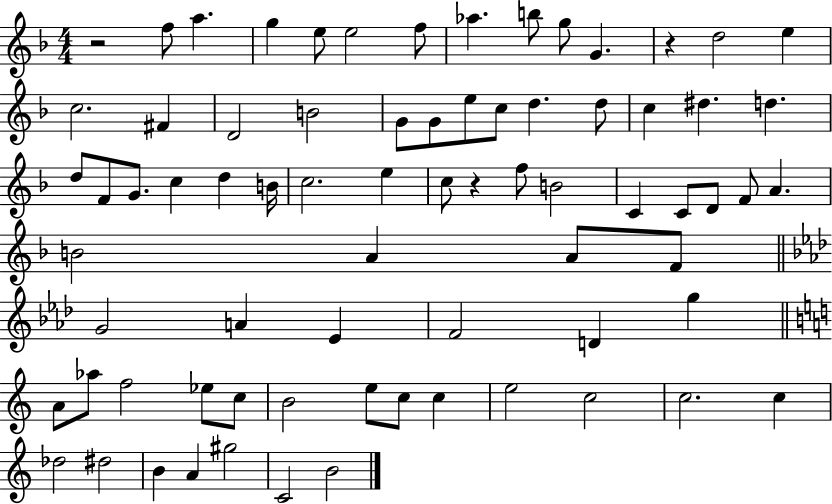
{
  \clef treble
  \numericTimeSignature
  \time 4/4
  \key f \major
  r2 f''8 a''4. | g''4 e''8 e''2 f''8 | aes''4. b''8 g''8 g'4. | r4 d''2 e''4 | \break c''2. fis'4 | d'2 b'2 | g'8 g'8 e''8 c''8 d''4. d''8 | c''4 dis''4. d''4. | \break d''8 f'8 g'8. c''4 d''4 b'16 | c''2. e''4 | c''8 r4 f''8 b'2 | c'4 c'8 d'8 f'8 a'4. | \break b'2 a'4 a'8 f'8 | \bar "||" \break \key aes \major g'2 a'4 ees'4 | f'2 d'4 g''4 | \bar "||" \break \key a \minor a'8 aes''8 f''2 ees''8 c''8 | b'2 e''8 c''8 c''4 | e''2 c''2 | c''2. c''4 | \break des''2 dis''2 | b'4 a'4 gis''2 | c'2 b'2 | \bar "|."
}